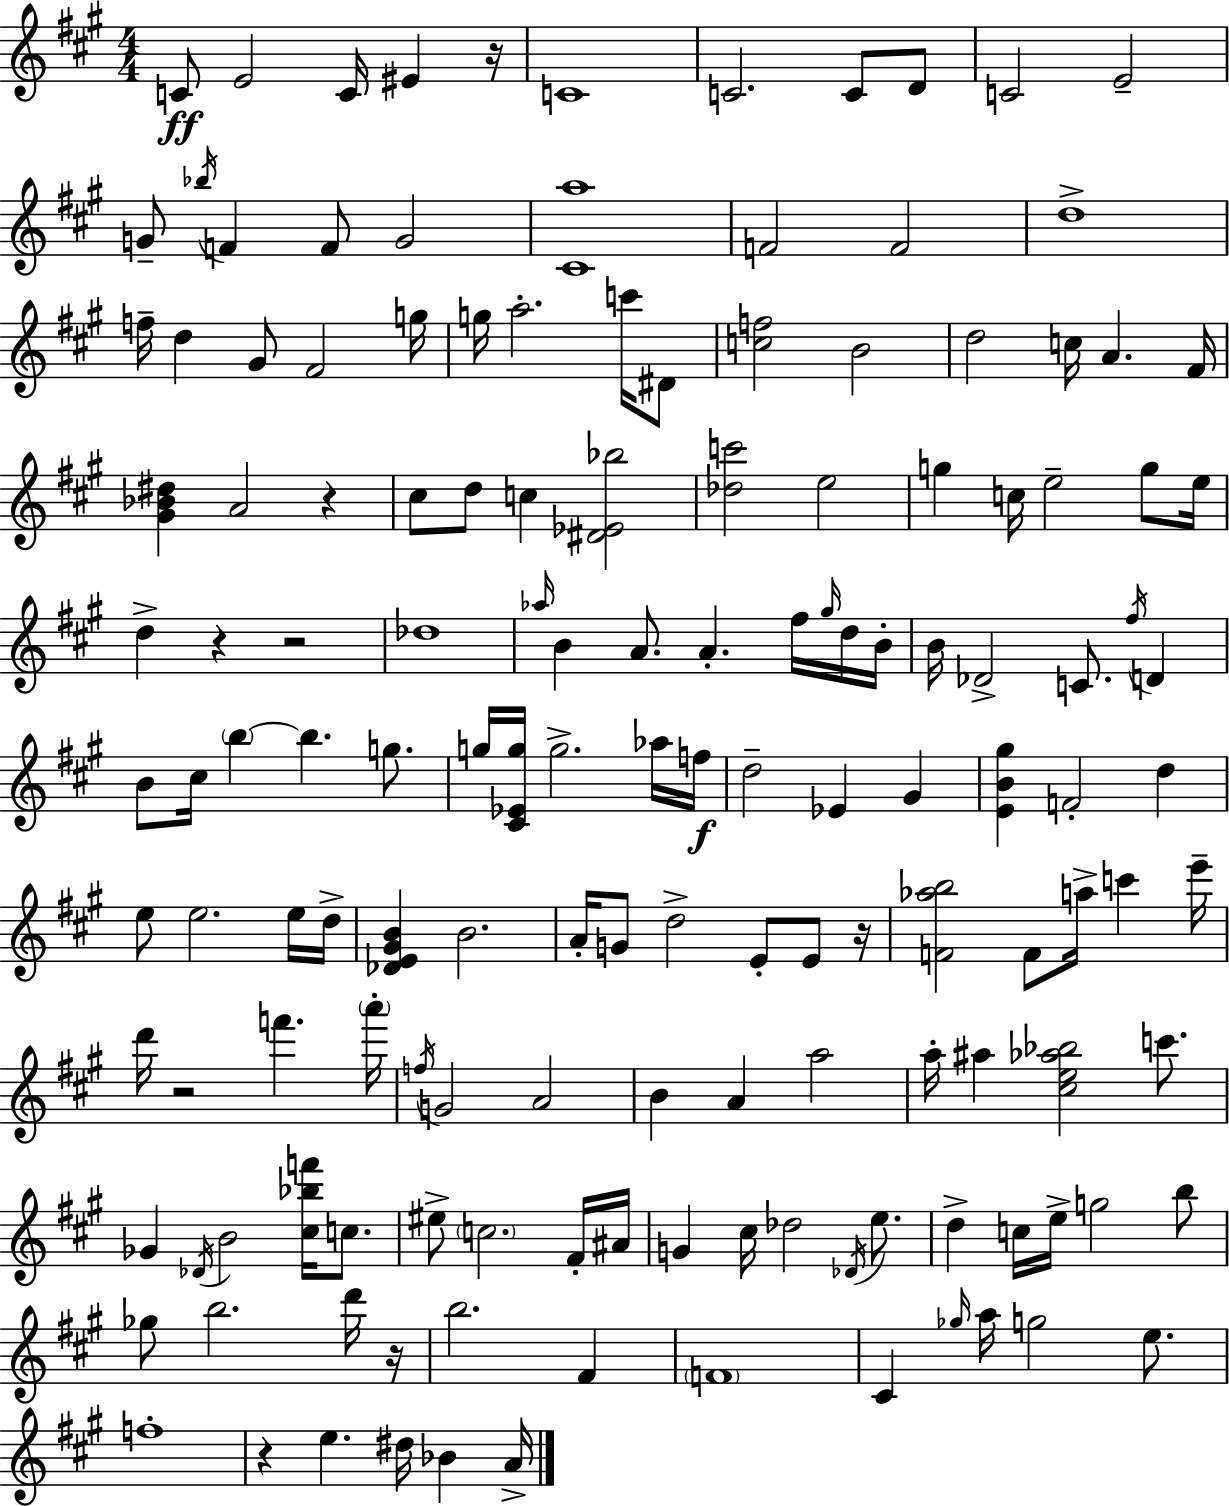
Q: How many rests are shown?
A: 8